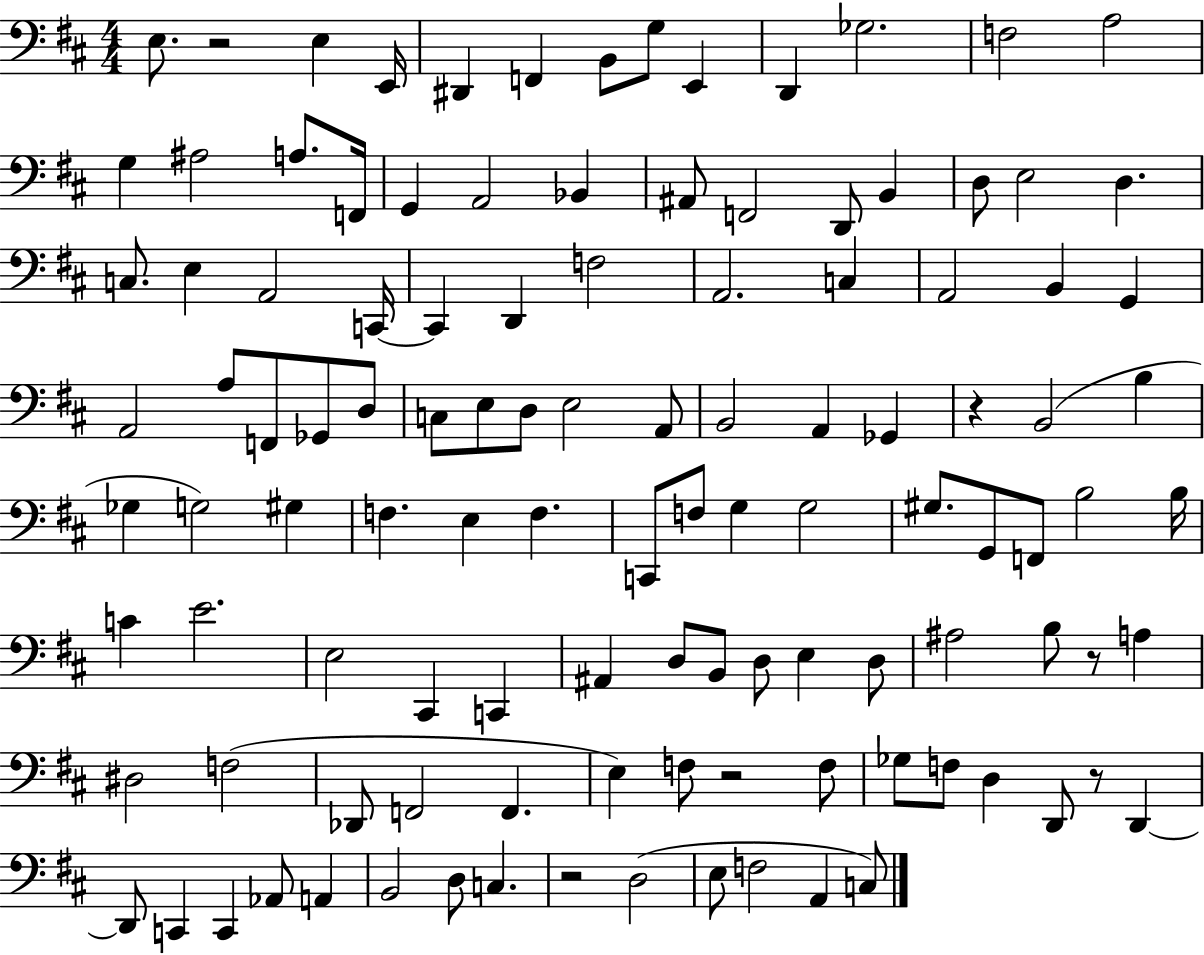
E3/e. R/h E3/q E2/s D#2/q F2/q B2/e G3/e E2/q D2/q Gb3/h. F3/h A3/h G3/q A#3/h A3/e. F2/s G2/q A2/h Bb2/q A#2/e F2/h D2/e B2/q D3/e E3/h D3/q. C3/e. E3/q A2/h C2/s C2/q D2/q F3/h A2/h. C3/q A2/h B2/q G2/q A2/h A3/e F2/e Gb2/e D3/e C3/e E3/e D3/e E3/h A2/e B2/h A2/q Gb2/q R/q B2/h B3/q Gb3/q G3/h G#3/q F3/q. E3/q F3/q. C2/e F3/e G3/q G3/h G#3/e. G2/e F2/e B3/h B3/s C4/q E4/h. E3/h C#2/q C2/q A#2/q D3/e B2/e D3/e E3/q D3/e A#3/h B3/e R/e A3/q D#3/h F3/h Db2/e F2/h F2/q. E3/q F3/e R/h F3/e Gb3/e F3/e D3/q D2/e R/e D2/q D2/e C2/q C2/q Ab2/e A2/q B2/h D3/e C3/q. R/h D3/h E3/e F3/h A2/q C3/e